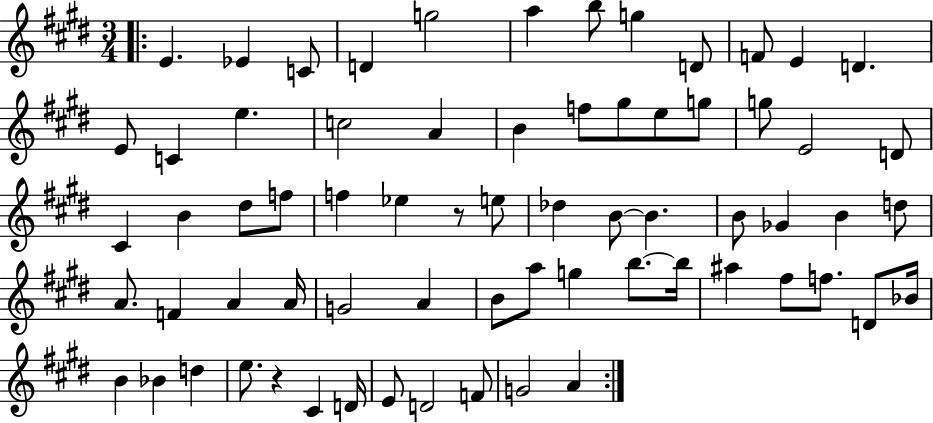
X:1
T:
M:3/4
L:1/8
K:E
|: E3 _E2 =C | =D2 =g4 | a2 b =g2 =D | =F E2 =D3 |
E =C2 e3 | =c4 A2 | B2 =f g e =g | =g E4 =D |
C2 B2 d =f | =f2 _e2 z =e | _d2 B- B3 | B _G2 B2 =d |
A3/2 =F2 A2 A/2 | =G4 A2 | B a =g2 b3/2- b/2 | ^a2 f =f3/2 =D _B/2 |
B2 _B2 =d2 | e3/2 z2 C2 =D/2 | E =D4 =F | =G4 A2 :|